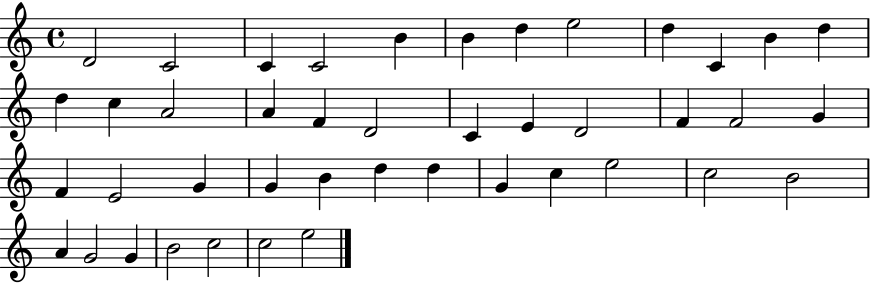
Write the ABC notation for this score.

X:1
T:
M:C
L:1/8
K:C
D4 C4 | C2 C4 B2 | B2 d2 e4 | d2 C2 B2 d2 |
d2 c2 A4 | A2 F2 D4 | C2 E2 D4 | F2 F4 G2 |
F2 E4 G2 | G2 B2 d2 d2 | G2 c2 e4 | c4 B4 |
A2 G4 G2 | B4 c4 | c4 e4 |]